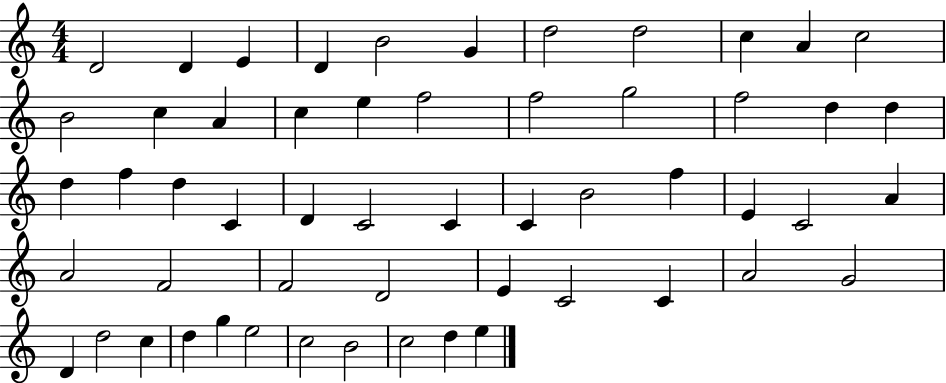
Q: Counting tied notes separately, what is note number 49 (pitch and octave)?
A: G5